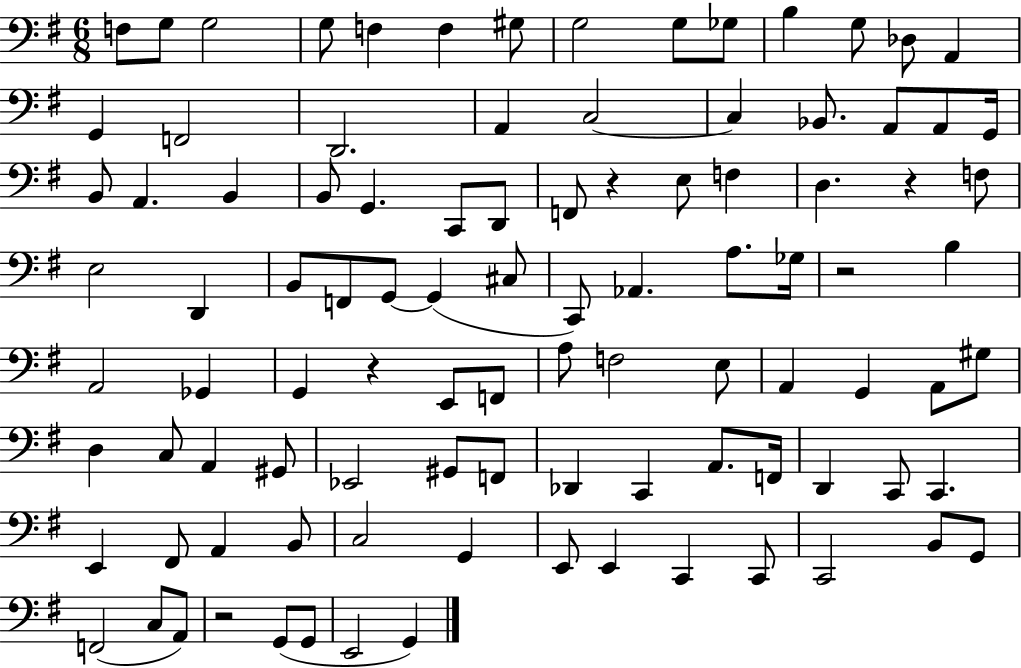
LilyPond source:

{
  \clef bass
  \numericTimeSignature
  \time 6/8
  \key g \major
  f8 g8 g2 | g8 f4 f4 gis8 | g2 g8 ges8 | b4 g8 des8 a,4 | \break g,4 f,2 | d,2. | a,4 c2~ | c4 bes,8. a,8 a,8 g,16 | \break b,8 a,4. b,4 | b,8 g,4. c,8 d,8 | f,8 r4 e8 f4 | d4. r4 f8 | \break e2 d,4 | b,8 f,8 g,8~ g,4( cis8 | c,8) aes,4. a8. ges16 | r2 b4 | \break a,2 ges,4 | g,4 r4 e,8 f,8 | a8 f2 e8 | a,4 g,4 a,8 gis8 | \break d4 c8 a,4 gis,8 | ees,2 gis,8 f,8 | des,4 c,4 a,8. f,16 | d,4 c,8 c,4. | \break e,4 fis,8 a,4 b,8 | c2 g,4 | e,8 e,4 c,4 c,8 | c,2 b,8 g,8 | \break f,2( c8 a,8) | r2 g,8( g,8 | e,2 g,4) | \bar "|."
}